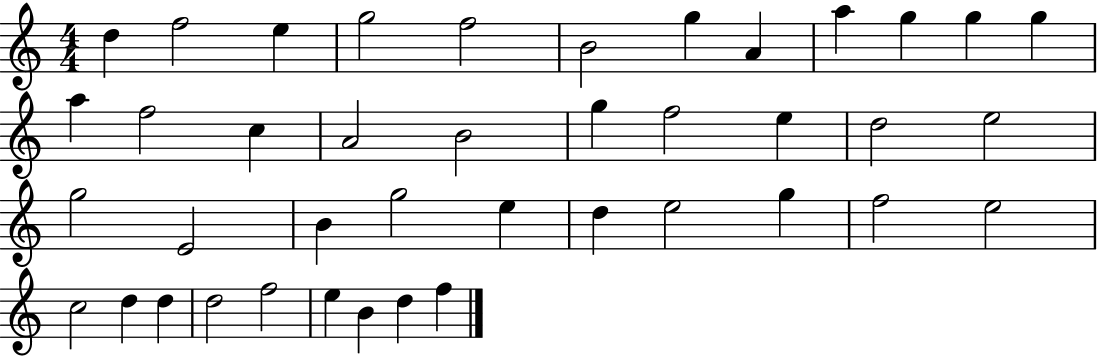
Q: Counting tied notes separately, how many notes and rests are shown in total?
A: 41